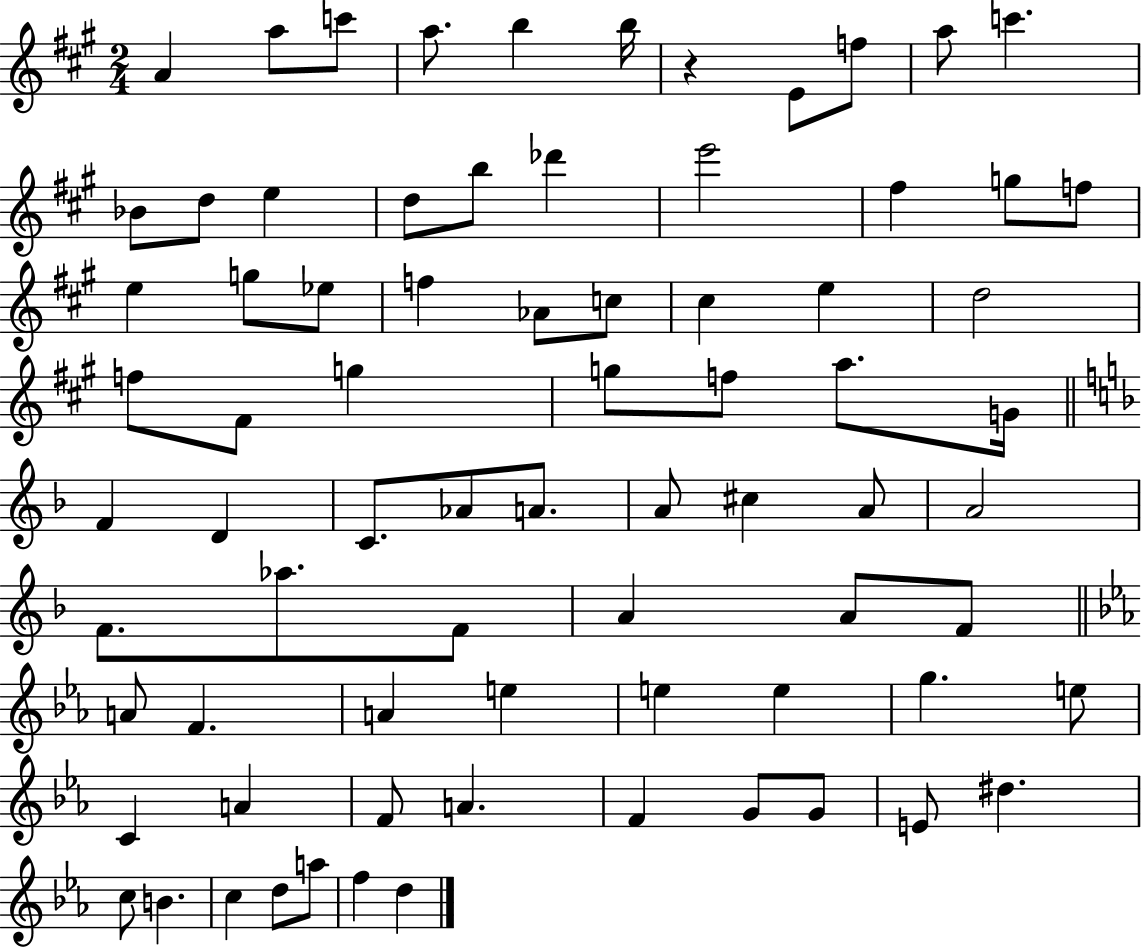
{
  \clef treble
  \numericTimeSignature
  \time 2/4
  \key a \major
  a'4 a''8 c'''8 | a''8. b''4 b''16 | r4 e'8 f''8 | a''8 c'''4. | \break bes'8 d''8 e''4 | d''8 b''8 des'''4 | e'''2 | fis''4 g''8 f''8 | \break e''4 g''8 ees''8 | f''4 aes'8 c''8 | cis''4 e''4 | d''2 | \break f''8 fis'8 g''4 | g''8 f''8 a''8. g'16 | \bar "||" \break \key f \major f'4 d'4 | c'8. aes'8 a'8. | a'8 cis''4 a'8 | a'2 | \break f'8. aes''8. f'8 | a'4 a'8 f'8 | \bar "||" \break \key ees \major a'8 f'4. | a'4 e''4 | e''4 e''4 | g''4. e''8 | \break c'4 a'4 | f'8 a'4. | f'4 g'8 g'8 | e'8 dis''4. | \break c''8 b'4. | c''4 d''8 a''8 | f''4 d''4 | \bar "|."
}